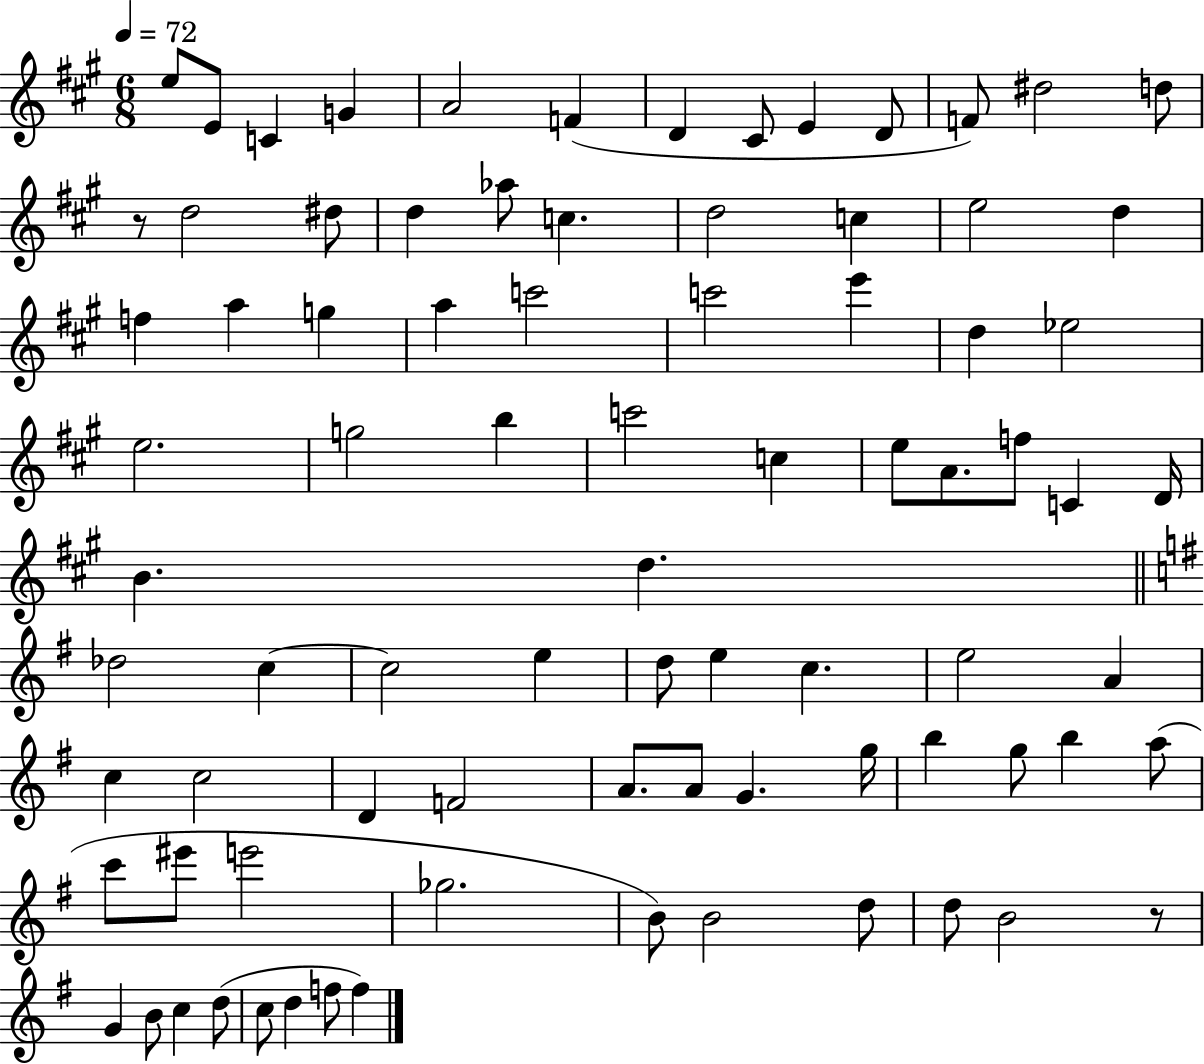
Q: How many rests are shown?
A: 2